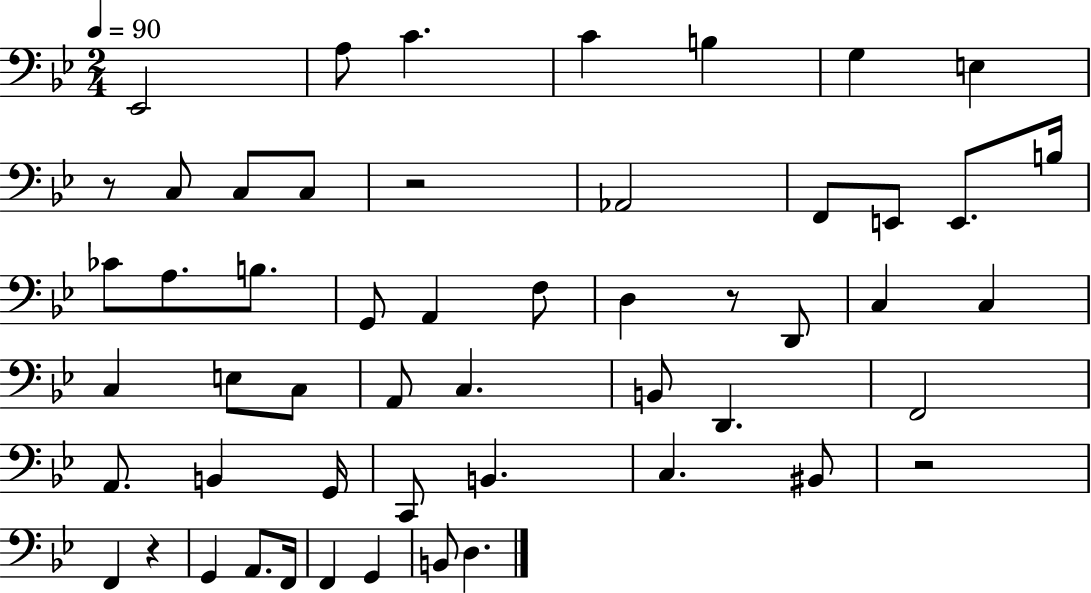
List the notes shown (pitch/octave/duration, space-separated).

Eb2/h A3/e C4/q. C4/q B3/q G3/q E3/q R/e C3/e C3/e C3/e R/h Ab2/h F2/e E2/e E2/e. B3/s Cb4/e A3/e. B3/e. G2/e A2/q F3/e D3/q R/e D2/e C3/q C3/q C3/q E3/e C3/e A2/e C3/q. B2/e D2/q. F2/h A2/e. B2/q G2/s C2/e B2/q. C3/q. B#2/e R/h F2/q R/q G2/q A2/e. F2/s F2/q G2/q B2/e D3/q.